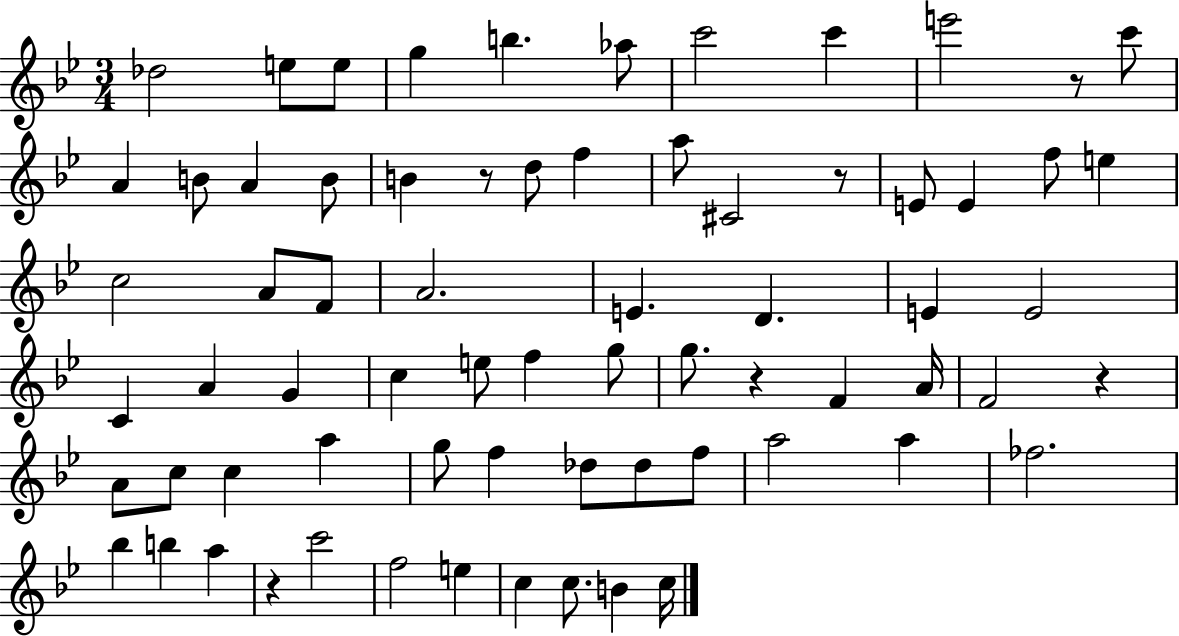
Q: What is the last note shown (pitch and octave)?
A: C5